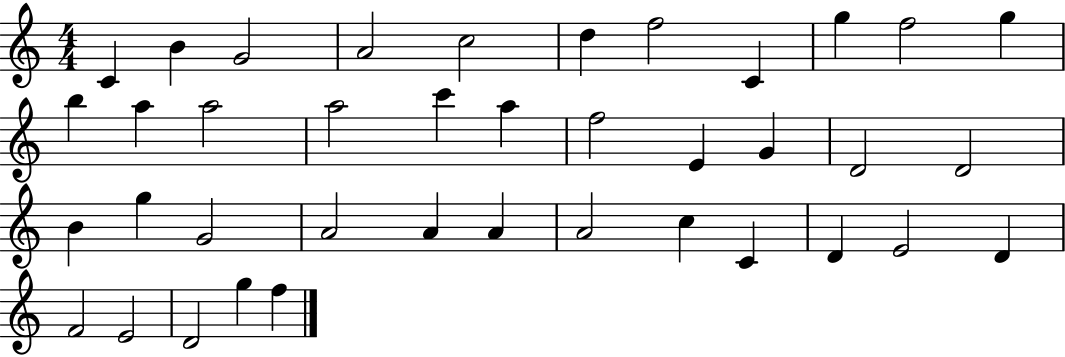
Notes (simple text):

C4/q B4/q G4/h A4/h C5/h D5/q F5/h C4/q G5/q F5/h G5/q B5/q A5/q A5/h A5/h C6/q A5/q F5/h E4/q G4/q D4/h D4/h B4/q G5/q G4/h A4/h A4/q A4/q A4/h C5/q C4/q D4/q E4/h D4/q F4/h E4/h D4/h G5/q F5/q